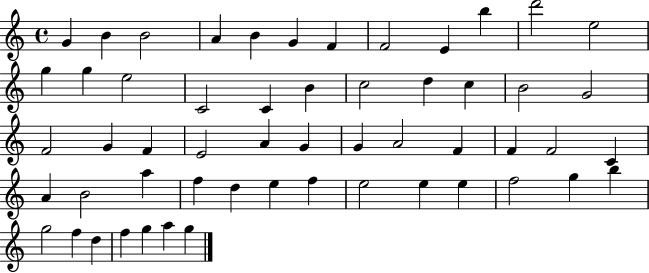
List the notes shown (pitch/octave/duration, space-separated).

G4/q B4/q B4/h A4/q B4/q G4/q F4/q F4/h E4/q B5/q D6/h E5/h G5/q G5/q E5/h C4/h C4/q B4/q C5/h D5/q C5/q B4/h G4/h F4/h G4/q F4/q E4/h A4/q G4/q G4/q A4/h F4/q F4/q F4/h C4/q A4/q B4/h A5/q F5/q D5/q E5/q F5/q E5/h E5/q E5/q F5/h G5/q B5/q G5/h F5/q D5/q F5/q G5/q A5/q G5/q